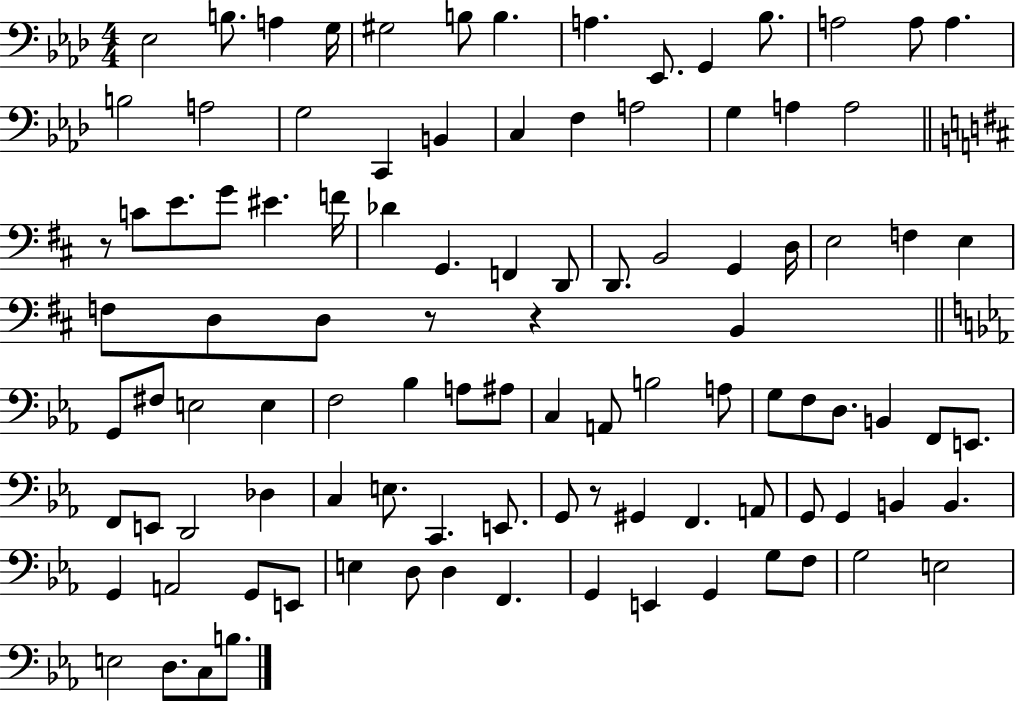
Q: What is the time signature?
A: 4/4